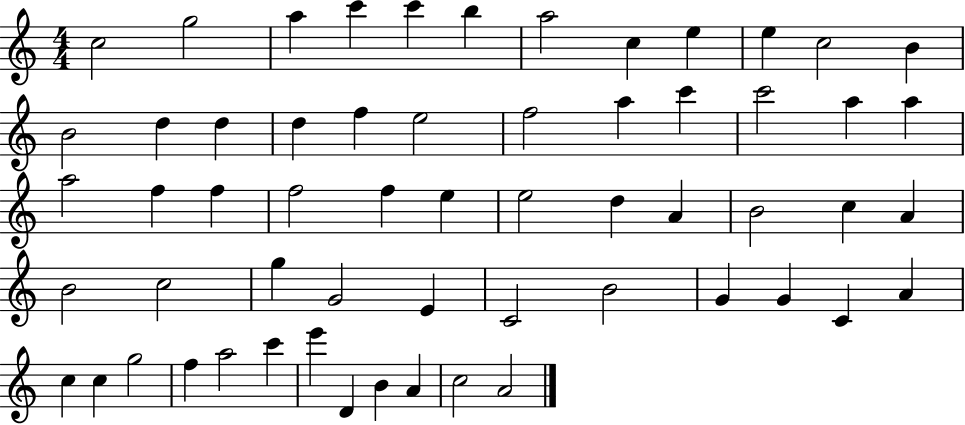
{
  \clef treble
  \numericTimeSignature
  \time 4/4
  \key c \major
  c''2 g''2 | a''4 c'''4 c'''4 b''4 | a''2 c''4 e''4 | e''4 c''2 b'4 | \break b'2 d''4 d''4 | d''4 f''4 e''2 | f''2 a''4 c'''4 | c'''2 a''4 a''4 | \break a''2 f''4 f''4 | f''2 f''4 e''4 | e''2 d''4 a'4 | b'2 c''4 a'4 | \break b'2 c''2 | g''4 g'2 e'4 | c'2 b'2 | g'4 g'4 c'4 a'4 | \break c''4 c''4 g''2 | f''4 a''2 c'''4 | e'''4 d'4 b'4 a'4 | c''2 a'2 | \break \bar "|."
}